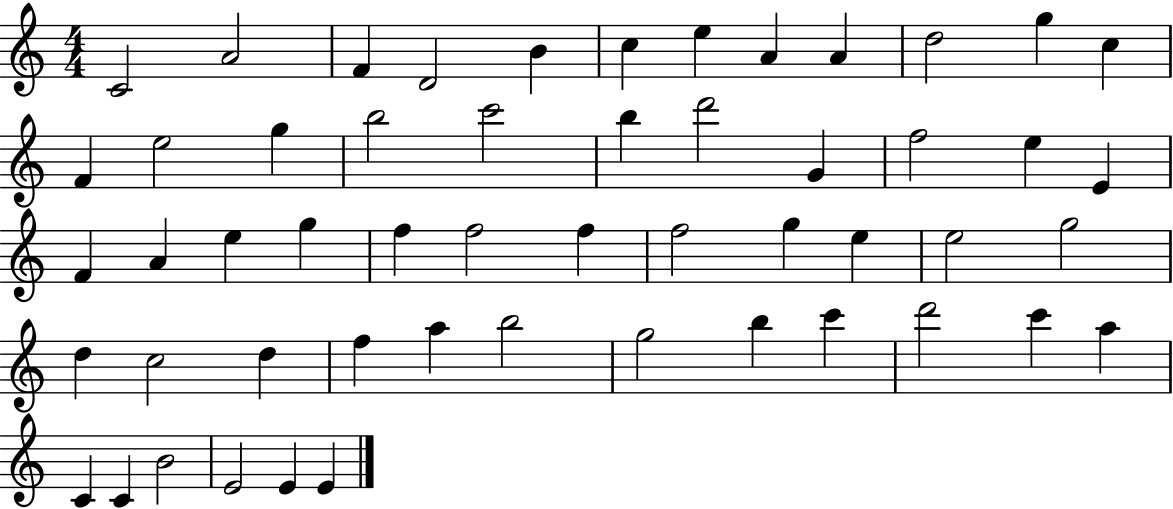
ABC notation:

X:1
T:
M:4/4
L:1/8
K:C
C4 A4 | F2 D4 B2 | c2 e2 A2 A2 | d4 g2 c2 |
F2 e4 g2 | b4 c'4 | b2 d'4 G2 | f4 e2 E2 |
F2 A2 e2 g2 | f2 f4 f2 | f4 g2 e2 | e4 g4 |
d2 c4 d2 | f2 a2 b4 | g4 b2 c'2 | d'4 c'2 a2 |
C2 C2 B4 | E4 E2 E2 |]